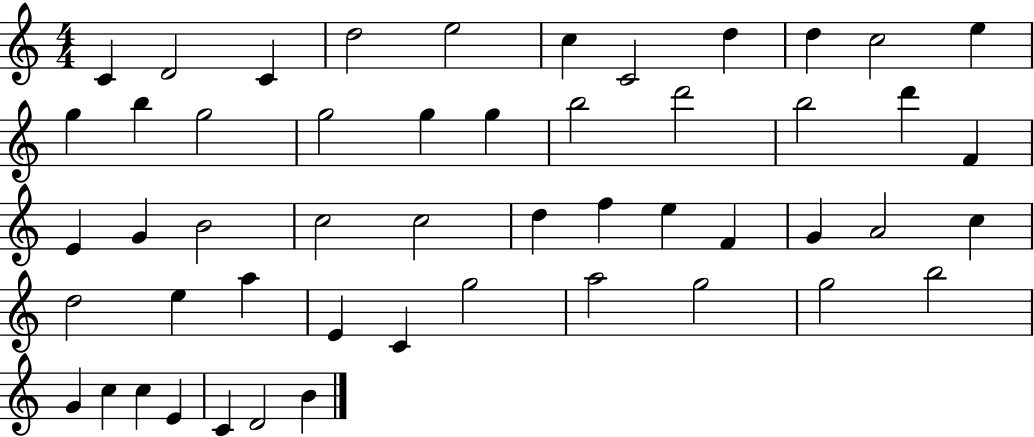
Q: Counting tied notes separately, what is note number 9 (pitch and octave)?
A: D5